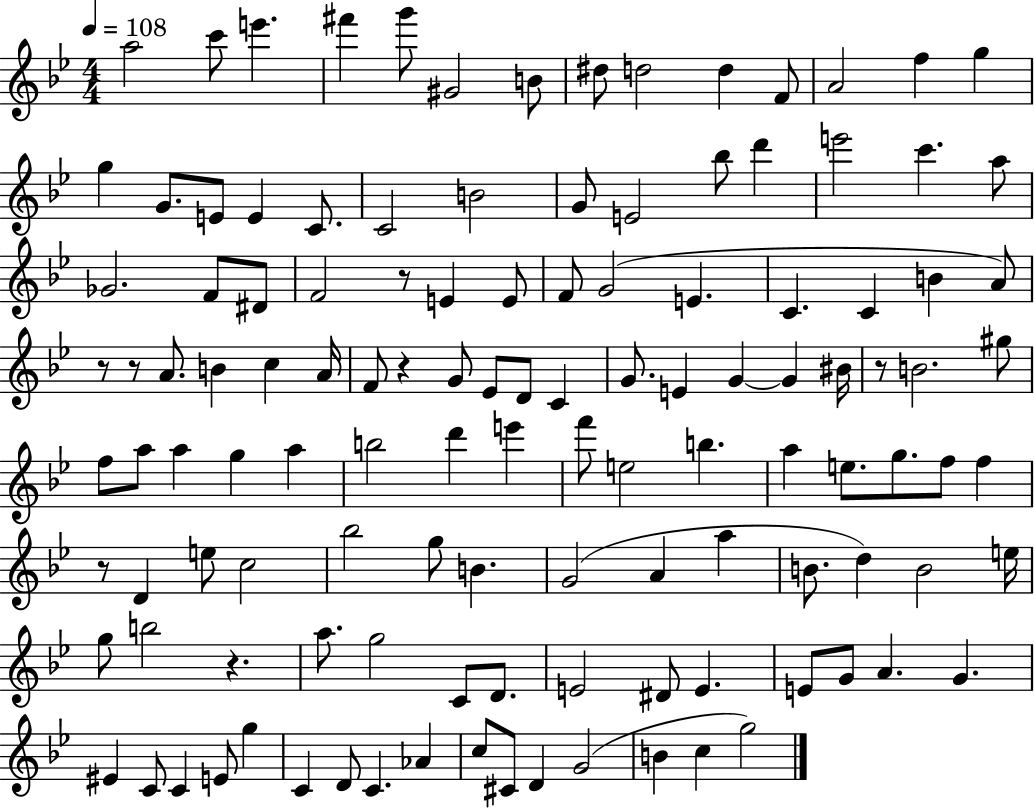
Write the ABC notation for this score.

X:1
T:
M:4/4
L:1/8
Q:1/4=108
K:Bb
a4 c' =e'3 | ^f'2 g' ^G4 =B | ^d =d4 =d2 F | A4 f2 g2 |
g2 G3/2 =E =E2 C3/2 | C4 =B4 | G =E4 b d'2 | =e'4 c'3 a |
_G6 F ^D | F4 z =E2 =E | F (G4 =E3 | C3 C2 =B2 A) |
z z A3/2 =B2 c2 A/2 | F z2 G E D C2 | G3/2 =E2 G2- G2 ^B/2 | z =B6 ^g |
f a a2 g2 a2 | =b4 d'2 =e'2 | f' =e4 =b3 | a2 =e3/2 g3/2 f f2 |
z D2 =e c4 | b4 g =B3 | (G4 A2 a2 | =B3/2 d2) =B4 =e/2 |
g =b4 z3 | a3/2 g4 C D3/2 | =E4 ^D =E3 | =E G A3 G3 |
^E2 C C2 =E g2 | C2 D C3 _A2 | c ^C D2 (G4 | =B2 c2 g4) |]